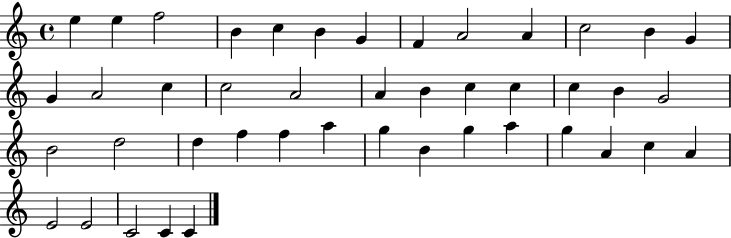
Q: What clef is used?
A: treble